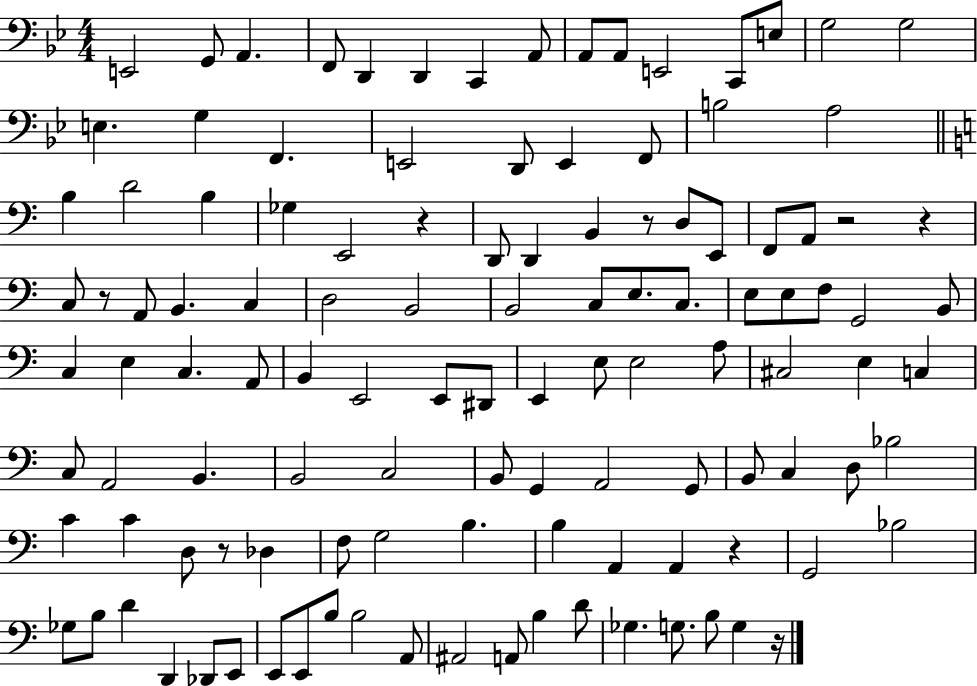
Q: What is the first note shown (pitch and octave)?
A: E2